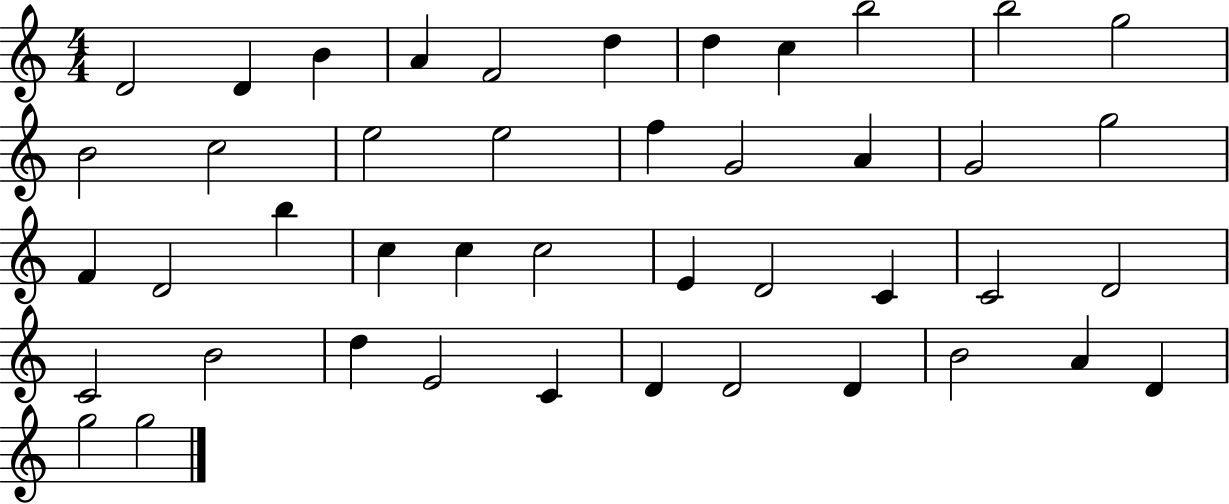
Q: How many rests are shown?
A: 0